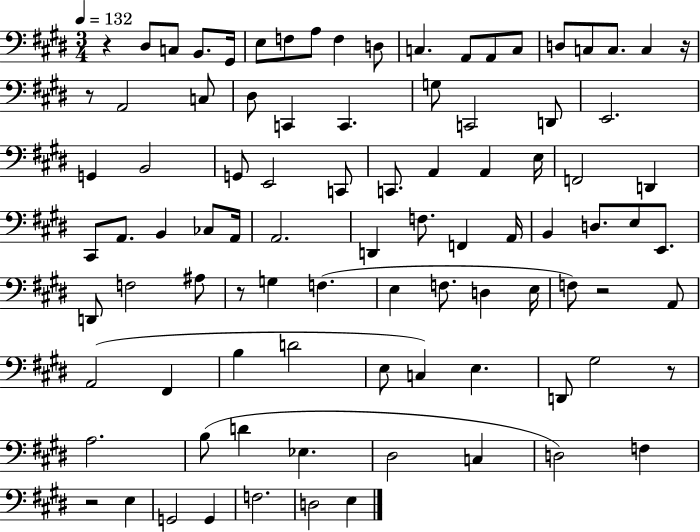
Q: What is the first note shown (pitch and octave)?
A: D#3